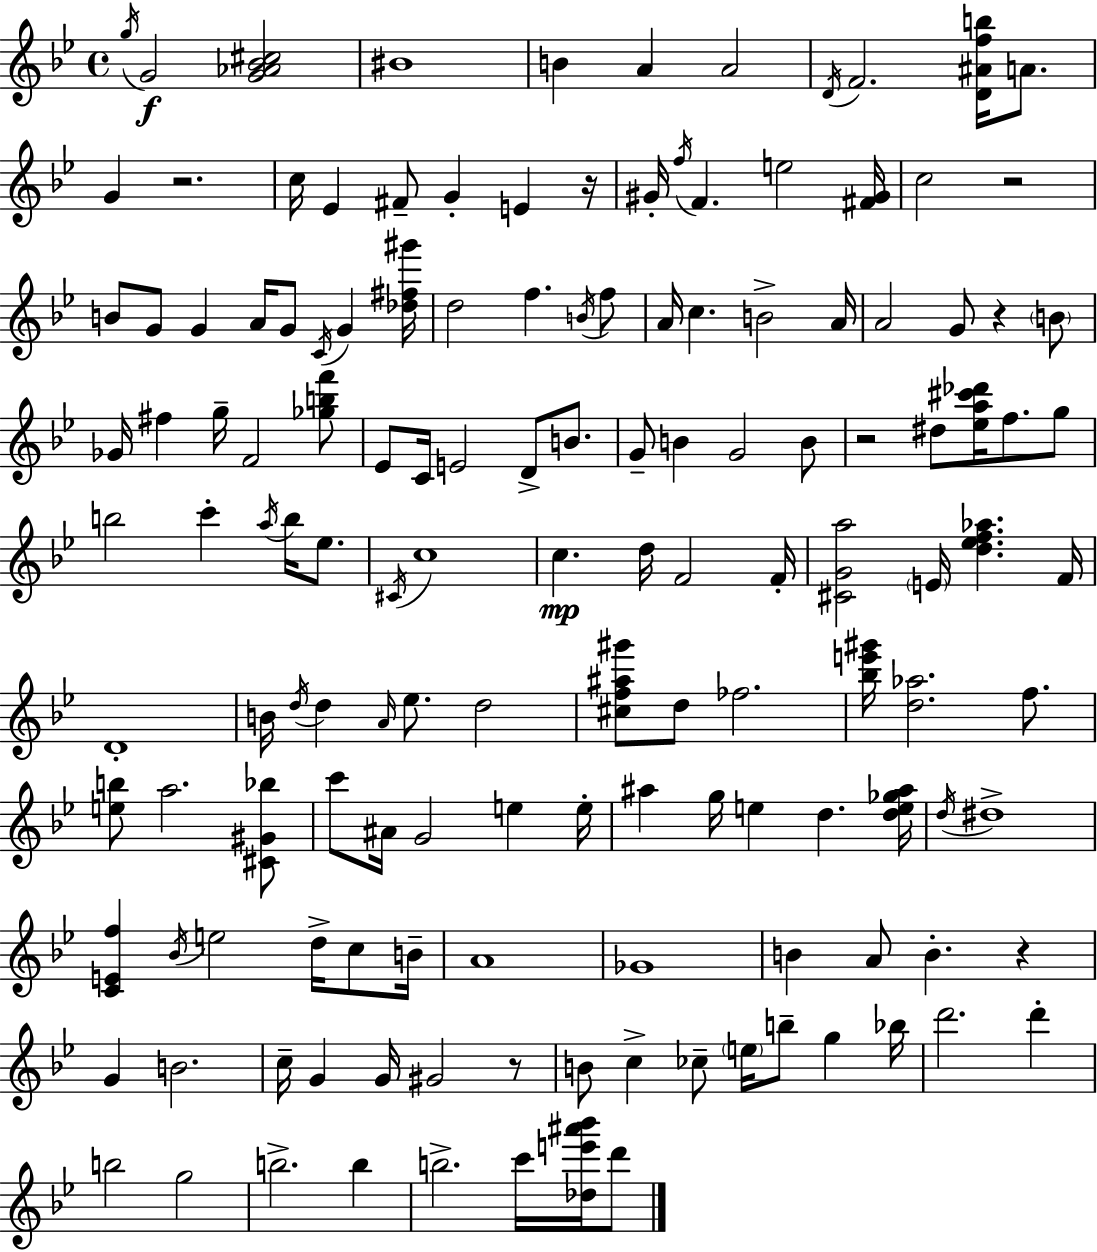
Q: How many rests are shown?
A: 7